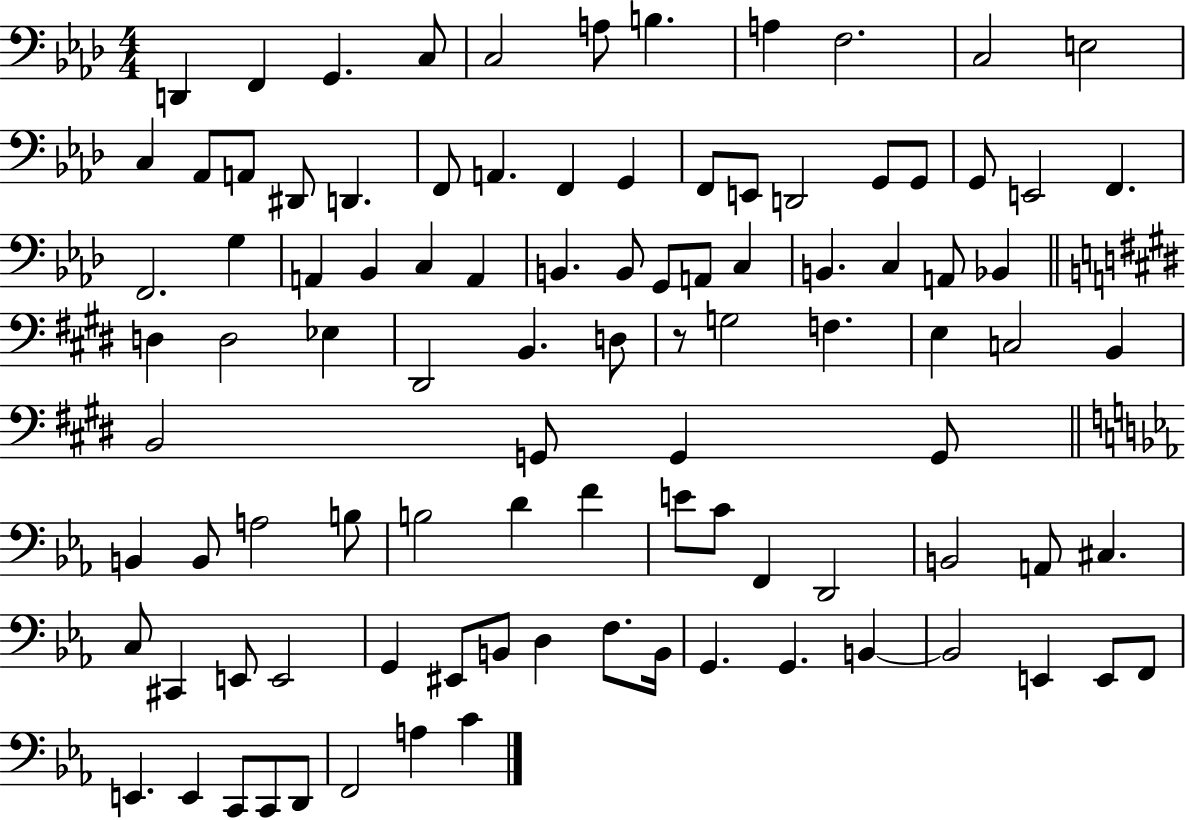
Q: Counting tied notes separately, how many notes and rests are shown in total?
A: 98